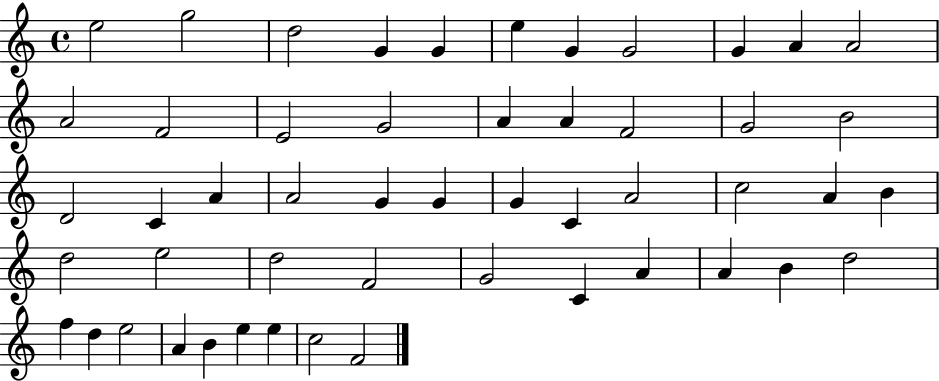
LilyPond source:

{
  \clef treble
  \time 4/4
  \defaultTimeSignature
  \key c \major
  e''2 g''2 | d''2 g'4 g'4 | e''4 g'4 g'2 | g'4 a'4 a'2 | \break a'2 f'2 | e'2 g'2 | a'4 a'4 f'2 | g'2 b'2 | \break d'2 c'4 a'4 | a'2 g'4 g'4 | g'4 c'4 a'2 | c''2 a'4 b'4 | \break d''2 e''2 | d''2 f'2 | g'2 c'4 a'4 | a'4 b'4 d''2 | \break f''4 d''4 e''2 | a'4 b'4 e''4 e''4 | c''2 f'2 | \bar "|."
}